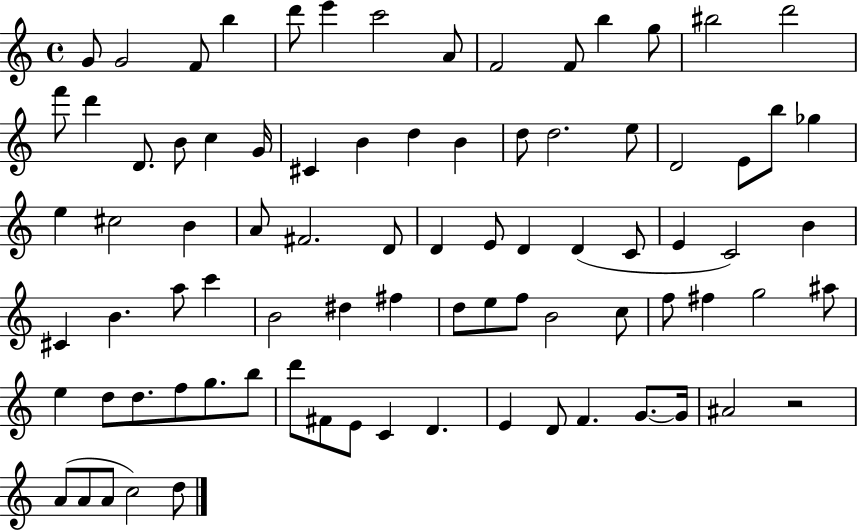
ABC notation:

X:1
T:
M:C
L:1/8
K:C
G G4 F b2 | d' e'2 c'4 A | F4 F b2 g | ^b4 d'4 |
f' d'2 D3/2 B c2 G/2 | ^C2 B2 d2 B2 | d d6 e | D4 E b _g2 |
e2 ^c4 B2 | A ^F6 D | D2 E D2 (D2 C | E2 C4) B2 |
^C2 B3 a =c'2 | B4 ^d2 ^f2 | d e f B4 c | f ^f2 g4 ^a |
e2 d d3/2 f g3/2 b | d' ^F E C2 D3 | E2 D F3 G3/2- G/2 | ^A4 z4 |
(A A A c4) d |]